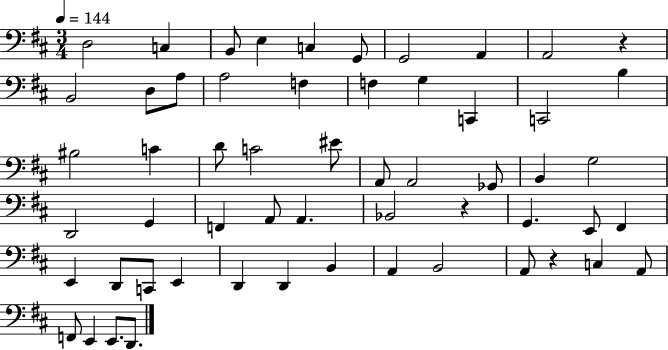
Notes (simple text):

D3/h C3/q B2/e E3/q C3/q G2/e G2/h A2/q A2/h R/q B2/h D3/e A3/e A3/h F3/q F3/q G3/q C2/q C2/h B3/q B#3/h C4/q D4/e C4/h E#4/e A2/e A2/h Gb2/e B2/q G3/h D2/h G2/q F2/q A2/e A2/q. Bb2/h R/q G2/q. E2/e F#2/q E2/q D2/e C2/e E2/q D2/q D2/q B2/q A2/q B2/h A2/e R/q C3/q A2/e F2/e E2/q E2/e. D2/e.